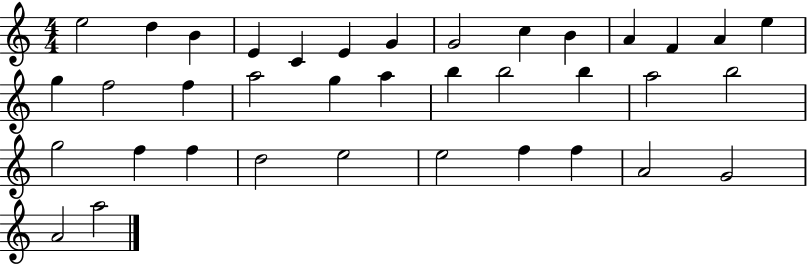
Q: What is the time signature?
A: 4/4